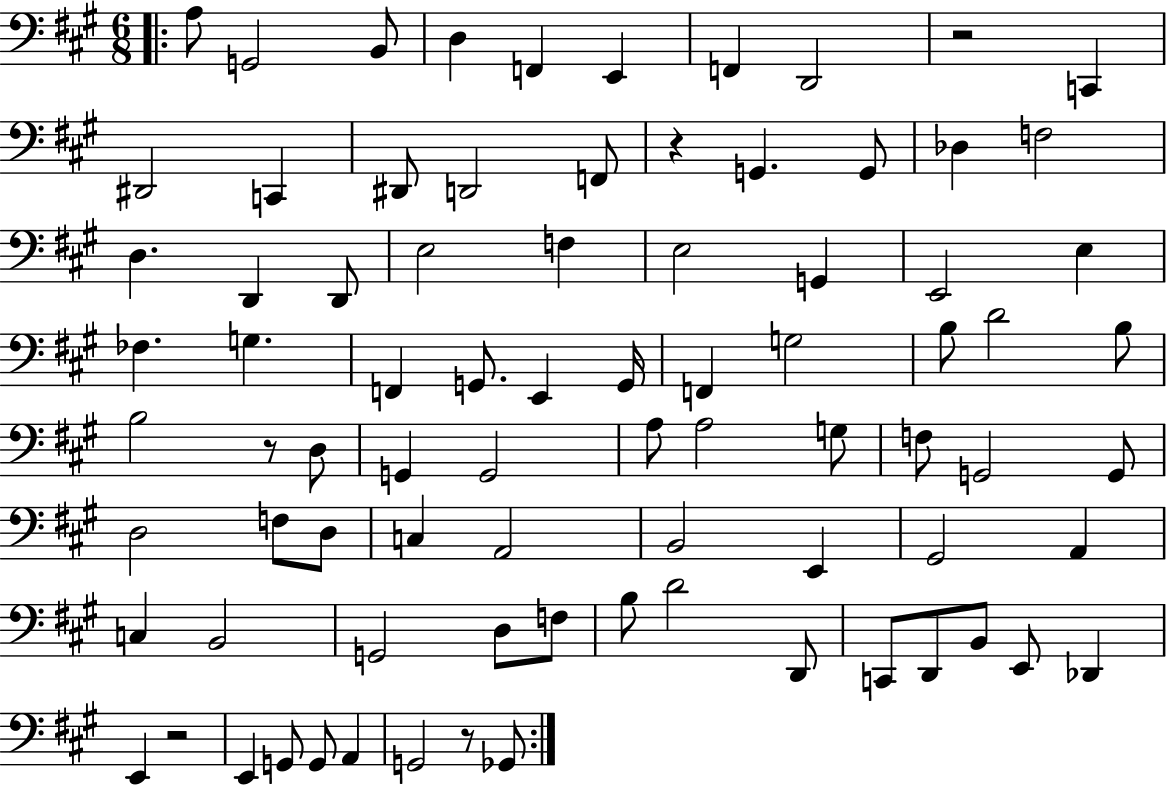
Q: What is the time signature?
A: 6/8